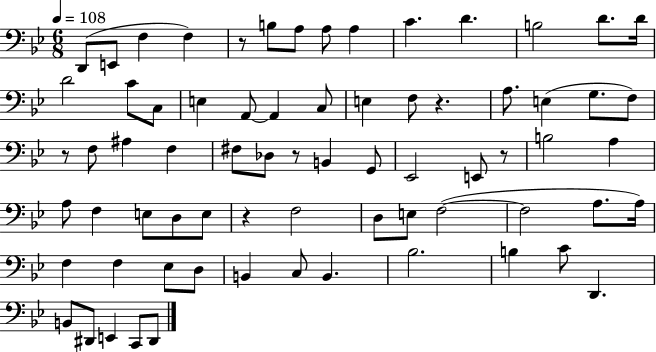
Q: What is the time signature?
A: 6/8